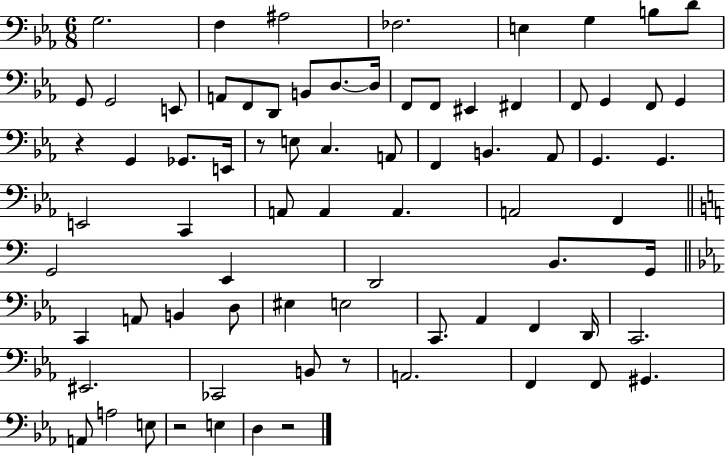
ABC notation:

X:1
T:
M:6/8
L:1/8
K:Eb clef=bass
G,6 | F,2 ^A,4 | _F,6 | =E,2 G,2 =B, D |
G,, G,,4 =E,, | =A,, F,, D,, =B,, D,3/2- D,/2 | F,, F,, ^E,,2 ^F,,2 | F,, G,,2 F,, G,,2 |
z2 G,,2 _G,,3/2 =E,,/2 | z =E, C,3 =A,, | F,,2 =B,,3 A,, | G,,3 G,,3 |
=E,,4 C,,2 | =A,, =A,,2 =A,,3 | =A,,4 F,,2 ||
K:Am clef=bass
G,,4 E,,2 | D,,4 B,,3/2 G,,/2 ||
K:Eb clef=bass
C,,2 =A,, =B,,2 D, | ^E,2 =E,4 | C,,3/2 A,,2 F,,2 D,,/2 | C,,6 |
^E,,6 | _C,,4 =B,, z | =A,,6 | F,,2 F,, ^G,,3 |
=A,, =A,4 =E, | z4 =E,2 | D,2 z4 |]